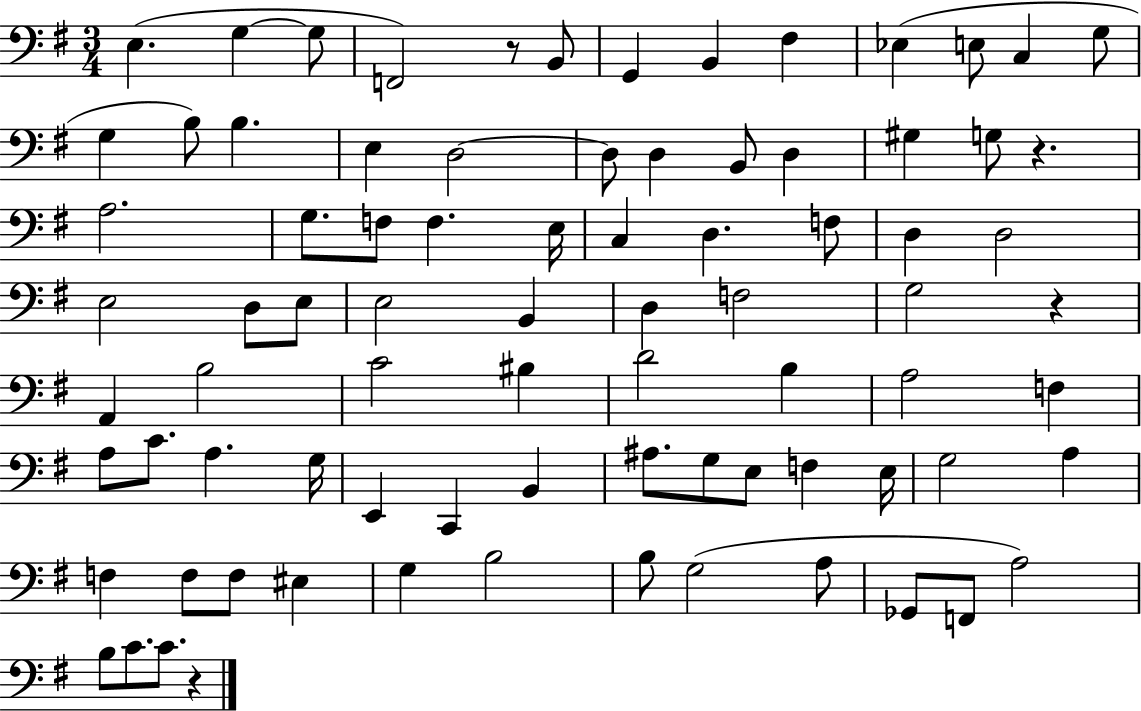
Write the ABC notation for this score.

X:1
T:
M:3/4
L:1/8
K:G clef=bass
(E,3 G,2- G, | =F,,4) z B,, | G,,2 B,,2 F,2 | (_E,2 =E, C,2 G, |
G,2 B,) B,3 | E,2 D,4- | D, D,2 B,, D,2 | ^G,2 =G, z3 |
A,6 | G,3/2 =F, =F,3 E,/2 | C,2 D,3 =F, | D,2 D,4 |
E,4 D, E, | E,4 B,,2 | D,2 =F,4 | G,4 z2 |
A,,2 B,4 | C4 ^B,2 | D4 B,2 | A,4 =F,2 |
A, C3/2 A,3 G,/2 | E,,2 C,,2 B,,2 | ^A,3/2 G, E, =F,2 E,/2 | G,4 A,2 |
=F,2 =F, =F, ^E,2 | G,2 B,4 | B, (G,4 A, | _G,, =F,, A,4) |
B, C3/2 C3/2 z2 |]